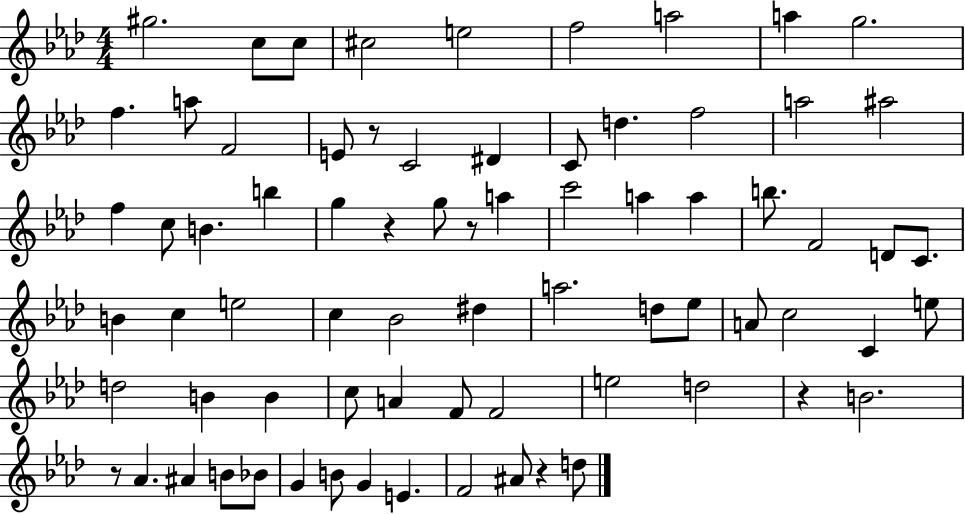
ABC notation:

X:1
T:
M:4/4
L:1/8
K:Ab
^g6 c c | ^c4 =e4 | f4 =a4 | =a2 g6 |
f3 =a F4 | =E z C4 ^D2 | C =d3 f4 | =a4 ^a4 |
f2 c =B3 =b2 | g2 z2 g z =a2 | c'4 =a2 =a2 | =b3/2 F4 =D C3/2 |
=B2 c2 =e4 | c2 B4 ^d2 | =a6 =d e | =A c4 C2 =e |
=d4 =B2 =B2 | c =A2 F F4 | =e4 =d4 | z2 =B6 |
z A3 ^A2 =B _B | G2 =B G2 =E3 | F4 ^A z2 =d |]